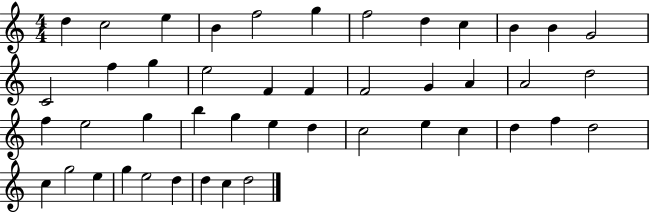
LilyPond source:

{
  \clef treble
  \numericTimeSignature
  \time 4/4
  \key c \major
  d''4 c''2 e''4 | b'4 f''2 g''4 | f''2 d''4 c''4 | b'4 b'4 g'2 | \break c'2 f''4 g''4 | e''2 f'4 f'4 | f'2 g'4 a'4 | a'2 d''2 | \break f''4 e''2 g''4 | b''4 g''4 e''4 d''4 | c''2 e''4 c''4 | d''4 f''4 d''2 | \break c''4 g''2 e''4 | g''4 e''2 d''4 | d''4 c''4 d''2 | \bar "|."
}